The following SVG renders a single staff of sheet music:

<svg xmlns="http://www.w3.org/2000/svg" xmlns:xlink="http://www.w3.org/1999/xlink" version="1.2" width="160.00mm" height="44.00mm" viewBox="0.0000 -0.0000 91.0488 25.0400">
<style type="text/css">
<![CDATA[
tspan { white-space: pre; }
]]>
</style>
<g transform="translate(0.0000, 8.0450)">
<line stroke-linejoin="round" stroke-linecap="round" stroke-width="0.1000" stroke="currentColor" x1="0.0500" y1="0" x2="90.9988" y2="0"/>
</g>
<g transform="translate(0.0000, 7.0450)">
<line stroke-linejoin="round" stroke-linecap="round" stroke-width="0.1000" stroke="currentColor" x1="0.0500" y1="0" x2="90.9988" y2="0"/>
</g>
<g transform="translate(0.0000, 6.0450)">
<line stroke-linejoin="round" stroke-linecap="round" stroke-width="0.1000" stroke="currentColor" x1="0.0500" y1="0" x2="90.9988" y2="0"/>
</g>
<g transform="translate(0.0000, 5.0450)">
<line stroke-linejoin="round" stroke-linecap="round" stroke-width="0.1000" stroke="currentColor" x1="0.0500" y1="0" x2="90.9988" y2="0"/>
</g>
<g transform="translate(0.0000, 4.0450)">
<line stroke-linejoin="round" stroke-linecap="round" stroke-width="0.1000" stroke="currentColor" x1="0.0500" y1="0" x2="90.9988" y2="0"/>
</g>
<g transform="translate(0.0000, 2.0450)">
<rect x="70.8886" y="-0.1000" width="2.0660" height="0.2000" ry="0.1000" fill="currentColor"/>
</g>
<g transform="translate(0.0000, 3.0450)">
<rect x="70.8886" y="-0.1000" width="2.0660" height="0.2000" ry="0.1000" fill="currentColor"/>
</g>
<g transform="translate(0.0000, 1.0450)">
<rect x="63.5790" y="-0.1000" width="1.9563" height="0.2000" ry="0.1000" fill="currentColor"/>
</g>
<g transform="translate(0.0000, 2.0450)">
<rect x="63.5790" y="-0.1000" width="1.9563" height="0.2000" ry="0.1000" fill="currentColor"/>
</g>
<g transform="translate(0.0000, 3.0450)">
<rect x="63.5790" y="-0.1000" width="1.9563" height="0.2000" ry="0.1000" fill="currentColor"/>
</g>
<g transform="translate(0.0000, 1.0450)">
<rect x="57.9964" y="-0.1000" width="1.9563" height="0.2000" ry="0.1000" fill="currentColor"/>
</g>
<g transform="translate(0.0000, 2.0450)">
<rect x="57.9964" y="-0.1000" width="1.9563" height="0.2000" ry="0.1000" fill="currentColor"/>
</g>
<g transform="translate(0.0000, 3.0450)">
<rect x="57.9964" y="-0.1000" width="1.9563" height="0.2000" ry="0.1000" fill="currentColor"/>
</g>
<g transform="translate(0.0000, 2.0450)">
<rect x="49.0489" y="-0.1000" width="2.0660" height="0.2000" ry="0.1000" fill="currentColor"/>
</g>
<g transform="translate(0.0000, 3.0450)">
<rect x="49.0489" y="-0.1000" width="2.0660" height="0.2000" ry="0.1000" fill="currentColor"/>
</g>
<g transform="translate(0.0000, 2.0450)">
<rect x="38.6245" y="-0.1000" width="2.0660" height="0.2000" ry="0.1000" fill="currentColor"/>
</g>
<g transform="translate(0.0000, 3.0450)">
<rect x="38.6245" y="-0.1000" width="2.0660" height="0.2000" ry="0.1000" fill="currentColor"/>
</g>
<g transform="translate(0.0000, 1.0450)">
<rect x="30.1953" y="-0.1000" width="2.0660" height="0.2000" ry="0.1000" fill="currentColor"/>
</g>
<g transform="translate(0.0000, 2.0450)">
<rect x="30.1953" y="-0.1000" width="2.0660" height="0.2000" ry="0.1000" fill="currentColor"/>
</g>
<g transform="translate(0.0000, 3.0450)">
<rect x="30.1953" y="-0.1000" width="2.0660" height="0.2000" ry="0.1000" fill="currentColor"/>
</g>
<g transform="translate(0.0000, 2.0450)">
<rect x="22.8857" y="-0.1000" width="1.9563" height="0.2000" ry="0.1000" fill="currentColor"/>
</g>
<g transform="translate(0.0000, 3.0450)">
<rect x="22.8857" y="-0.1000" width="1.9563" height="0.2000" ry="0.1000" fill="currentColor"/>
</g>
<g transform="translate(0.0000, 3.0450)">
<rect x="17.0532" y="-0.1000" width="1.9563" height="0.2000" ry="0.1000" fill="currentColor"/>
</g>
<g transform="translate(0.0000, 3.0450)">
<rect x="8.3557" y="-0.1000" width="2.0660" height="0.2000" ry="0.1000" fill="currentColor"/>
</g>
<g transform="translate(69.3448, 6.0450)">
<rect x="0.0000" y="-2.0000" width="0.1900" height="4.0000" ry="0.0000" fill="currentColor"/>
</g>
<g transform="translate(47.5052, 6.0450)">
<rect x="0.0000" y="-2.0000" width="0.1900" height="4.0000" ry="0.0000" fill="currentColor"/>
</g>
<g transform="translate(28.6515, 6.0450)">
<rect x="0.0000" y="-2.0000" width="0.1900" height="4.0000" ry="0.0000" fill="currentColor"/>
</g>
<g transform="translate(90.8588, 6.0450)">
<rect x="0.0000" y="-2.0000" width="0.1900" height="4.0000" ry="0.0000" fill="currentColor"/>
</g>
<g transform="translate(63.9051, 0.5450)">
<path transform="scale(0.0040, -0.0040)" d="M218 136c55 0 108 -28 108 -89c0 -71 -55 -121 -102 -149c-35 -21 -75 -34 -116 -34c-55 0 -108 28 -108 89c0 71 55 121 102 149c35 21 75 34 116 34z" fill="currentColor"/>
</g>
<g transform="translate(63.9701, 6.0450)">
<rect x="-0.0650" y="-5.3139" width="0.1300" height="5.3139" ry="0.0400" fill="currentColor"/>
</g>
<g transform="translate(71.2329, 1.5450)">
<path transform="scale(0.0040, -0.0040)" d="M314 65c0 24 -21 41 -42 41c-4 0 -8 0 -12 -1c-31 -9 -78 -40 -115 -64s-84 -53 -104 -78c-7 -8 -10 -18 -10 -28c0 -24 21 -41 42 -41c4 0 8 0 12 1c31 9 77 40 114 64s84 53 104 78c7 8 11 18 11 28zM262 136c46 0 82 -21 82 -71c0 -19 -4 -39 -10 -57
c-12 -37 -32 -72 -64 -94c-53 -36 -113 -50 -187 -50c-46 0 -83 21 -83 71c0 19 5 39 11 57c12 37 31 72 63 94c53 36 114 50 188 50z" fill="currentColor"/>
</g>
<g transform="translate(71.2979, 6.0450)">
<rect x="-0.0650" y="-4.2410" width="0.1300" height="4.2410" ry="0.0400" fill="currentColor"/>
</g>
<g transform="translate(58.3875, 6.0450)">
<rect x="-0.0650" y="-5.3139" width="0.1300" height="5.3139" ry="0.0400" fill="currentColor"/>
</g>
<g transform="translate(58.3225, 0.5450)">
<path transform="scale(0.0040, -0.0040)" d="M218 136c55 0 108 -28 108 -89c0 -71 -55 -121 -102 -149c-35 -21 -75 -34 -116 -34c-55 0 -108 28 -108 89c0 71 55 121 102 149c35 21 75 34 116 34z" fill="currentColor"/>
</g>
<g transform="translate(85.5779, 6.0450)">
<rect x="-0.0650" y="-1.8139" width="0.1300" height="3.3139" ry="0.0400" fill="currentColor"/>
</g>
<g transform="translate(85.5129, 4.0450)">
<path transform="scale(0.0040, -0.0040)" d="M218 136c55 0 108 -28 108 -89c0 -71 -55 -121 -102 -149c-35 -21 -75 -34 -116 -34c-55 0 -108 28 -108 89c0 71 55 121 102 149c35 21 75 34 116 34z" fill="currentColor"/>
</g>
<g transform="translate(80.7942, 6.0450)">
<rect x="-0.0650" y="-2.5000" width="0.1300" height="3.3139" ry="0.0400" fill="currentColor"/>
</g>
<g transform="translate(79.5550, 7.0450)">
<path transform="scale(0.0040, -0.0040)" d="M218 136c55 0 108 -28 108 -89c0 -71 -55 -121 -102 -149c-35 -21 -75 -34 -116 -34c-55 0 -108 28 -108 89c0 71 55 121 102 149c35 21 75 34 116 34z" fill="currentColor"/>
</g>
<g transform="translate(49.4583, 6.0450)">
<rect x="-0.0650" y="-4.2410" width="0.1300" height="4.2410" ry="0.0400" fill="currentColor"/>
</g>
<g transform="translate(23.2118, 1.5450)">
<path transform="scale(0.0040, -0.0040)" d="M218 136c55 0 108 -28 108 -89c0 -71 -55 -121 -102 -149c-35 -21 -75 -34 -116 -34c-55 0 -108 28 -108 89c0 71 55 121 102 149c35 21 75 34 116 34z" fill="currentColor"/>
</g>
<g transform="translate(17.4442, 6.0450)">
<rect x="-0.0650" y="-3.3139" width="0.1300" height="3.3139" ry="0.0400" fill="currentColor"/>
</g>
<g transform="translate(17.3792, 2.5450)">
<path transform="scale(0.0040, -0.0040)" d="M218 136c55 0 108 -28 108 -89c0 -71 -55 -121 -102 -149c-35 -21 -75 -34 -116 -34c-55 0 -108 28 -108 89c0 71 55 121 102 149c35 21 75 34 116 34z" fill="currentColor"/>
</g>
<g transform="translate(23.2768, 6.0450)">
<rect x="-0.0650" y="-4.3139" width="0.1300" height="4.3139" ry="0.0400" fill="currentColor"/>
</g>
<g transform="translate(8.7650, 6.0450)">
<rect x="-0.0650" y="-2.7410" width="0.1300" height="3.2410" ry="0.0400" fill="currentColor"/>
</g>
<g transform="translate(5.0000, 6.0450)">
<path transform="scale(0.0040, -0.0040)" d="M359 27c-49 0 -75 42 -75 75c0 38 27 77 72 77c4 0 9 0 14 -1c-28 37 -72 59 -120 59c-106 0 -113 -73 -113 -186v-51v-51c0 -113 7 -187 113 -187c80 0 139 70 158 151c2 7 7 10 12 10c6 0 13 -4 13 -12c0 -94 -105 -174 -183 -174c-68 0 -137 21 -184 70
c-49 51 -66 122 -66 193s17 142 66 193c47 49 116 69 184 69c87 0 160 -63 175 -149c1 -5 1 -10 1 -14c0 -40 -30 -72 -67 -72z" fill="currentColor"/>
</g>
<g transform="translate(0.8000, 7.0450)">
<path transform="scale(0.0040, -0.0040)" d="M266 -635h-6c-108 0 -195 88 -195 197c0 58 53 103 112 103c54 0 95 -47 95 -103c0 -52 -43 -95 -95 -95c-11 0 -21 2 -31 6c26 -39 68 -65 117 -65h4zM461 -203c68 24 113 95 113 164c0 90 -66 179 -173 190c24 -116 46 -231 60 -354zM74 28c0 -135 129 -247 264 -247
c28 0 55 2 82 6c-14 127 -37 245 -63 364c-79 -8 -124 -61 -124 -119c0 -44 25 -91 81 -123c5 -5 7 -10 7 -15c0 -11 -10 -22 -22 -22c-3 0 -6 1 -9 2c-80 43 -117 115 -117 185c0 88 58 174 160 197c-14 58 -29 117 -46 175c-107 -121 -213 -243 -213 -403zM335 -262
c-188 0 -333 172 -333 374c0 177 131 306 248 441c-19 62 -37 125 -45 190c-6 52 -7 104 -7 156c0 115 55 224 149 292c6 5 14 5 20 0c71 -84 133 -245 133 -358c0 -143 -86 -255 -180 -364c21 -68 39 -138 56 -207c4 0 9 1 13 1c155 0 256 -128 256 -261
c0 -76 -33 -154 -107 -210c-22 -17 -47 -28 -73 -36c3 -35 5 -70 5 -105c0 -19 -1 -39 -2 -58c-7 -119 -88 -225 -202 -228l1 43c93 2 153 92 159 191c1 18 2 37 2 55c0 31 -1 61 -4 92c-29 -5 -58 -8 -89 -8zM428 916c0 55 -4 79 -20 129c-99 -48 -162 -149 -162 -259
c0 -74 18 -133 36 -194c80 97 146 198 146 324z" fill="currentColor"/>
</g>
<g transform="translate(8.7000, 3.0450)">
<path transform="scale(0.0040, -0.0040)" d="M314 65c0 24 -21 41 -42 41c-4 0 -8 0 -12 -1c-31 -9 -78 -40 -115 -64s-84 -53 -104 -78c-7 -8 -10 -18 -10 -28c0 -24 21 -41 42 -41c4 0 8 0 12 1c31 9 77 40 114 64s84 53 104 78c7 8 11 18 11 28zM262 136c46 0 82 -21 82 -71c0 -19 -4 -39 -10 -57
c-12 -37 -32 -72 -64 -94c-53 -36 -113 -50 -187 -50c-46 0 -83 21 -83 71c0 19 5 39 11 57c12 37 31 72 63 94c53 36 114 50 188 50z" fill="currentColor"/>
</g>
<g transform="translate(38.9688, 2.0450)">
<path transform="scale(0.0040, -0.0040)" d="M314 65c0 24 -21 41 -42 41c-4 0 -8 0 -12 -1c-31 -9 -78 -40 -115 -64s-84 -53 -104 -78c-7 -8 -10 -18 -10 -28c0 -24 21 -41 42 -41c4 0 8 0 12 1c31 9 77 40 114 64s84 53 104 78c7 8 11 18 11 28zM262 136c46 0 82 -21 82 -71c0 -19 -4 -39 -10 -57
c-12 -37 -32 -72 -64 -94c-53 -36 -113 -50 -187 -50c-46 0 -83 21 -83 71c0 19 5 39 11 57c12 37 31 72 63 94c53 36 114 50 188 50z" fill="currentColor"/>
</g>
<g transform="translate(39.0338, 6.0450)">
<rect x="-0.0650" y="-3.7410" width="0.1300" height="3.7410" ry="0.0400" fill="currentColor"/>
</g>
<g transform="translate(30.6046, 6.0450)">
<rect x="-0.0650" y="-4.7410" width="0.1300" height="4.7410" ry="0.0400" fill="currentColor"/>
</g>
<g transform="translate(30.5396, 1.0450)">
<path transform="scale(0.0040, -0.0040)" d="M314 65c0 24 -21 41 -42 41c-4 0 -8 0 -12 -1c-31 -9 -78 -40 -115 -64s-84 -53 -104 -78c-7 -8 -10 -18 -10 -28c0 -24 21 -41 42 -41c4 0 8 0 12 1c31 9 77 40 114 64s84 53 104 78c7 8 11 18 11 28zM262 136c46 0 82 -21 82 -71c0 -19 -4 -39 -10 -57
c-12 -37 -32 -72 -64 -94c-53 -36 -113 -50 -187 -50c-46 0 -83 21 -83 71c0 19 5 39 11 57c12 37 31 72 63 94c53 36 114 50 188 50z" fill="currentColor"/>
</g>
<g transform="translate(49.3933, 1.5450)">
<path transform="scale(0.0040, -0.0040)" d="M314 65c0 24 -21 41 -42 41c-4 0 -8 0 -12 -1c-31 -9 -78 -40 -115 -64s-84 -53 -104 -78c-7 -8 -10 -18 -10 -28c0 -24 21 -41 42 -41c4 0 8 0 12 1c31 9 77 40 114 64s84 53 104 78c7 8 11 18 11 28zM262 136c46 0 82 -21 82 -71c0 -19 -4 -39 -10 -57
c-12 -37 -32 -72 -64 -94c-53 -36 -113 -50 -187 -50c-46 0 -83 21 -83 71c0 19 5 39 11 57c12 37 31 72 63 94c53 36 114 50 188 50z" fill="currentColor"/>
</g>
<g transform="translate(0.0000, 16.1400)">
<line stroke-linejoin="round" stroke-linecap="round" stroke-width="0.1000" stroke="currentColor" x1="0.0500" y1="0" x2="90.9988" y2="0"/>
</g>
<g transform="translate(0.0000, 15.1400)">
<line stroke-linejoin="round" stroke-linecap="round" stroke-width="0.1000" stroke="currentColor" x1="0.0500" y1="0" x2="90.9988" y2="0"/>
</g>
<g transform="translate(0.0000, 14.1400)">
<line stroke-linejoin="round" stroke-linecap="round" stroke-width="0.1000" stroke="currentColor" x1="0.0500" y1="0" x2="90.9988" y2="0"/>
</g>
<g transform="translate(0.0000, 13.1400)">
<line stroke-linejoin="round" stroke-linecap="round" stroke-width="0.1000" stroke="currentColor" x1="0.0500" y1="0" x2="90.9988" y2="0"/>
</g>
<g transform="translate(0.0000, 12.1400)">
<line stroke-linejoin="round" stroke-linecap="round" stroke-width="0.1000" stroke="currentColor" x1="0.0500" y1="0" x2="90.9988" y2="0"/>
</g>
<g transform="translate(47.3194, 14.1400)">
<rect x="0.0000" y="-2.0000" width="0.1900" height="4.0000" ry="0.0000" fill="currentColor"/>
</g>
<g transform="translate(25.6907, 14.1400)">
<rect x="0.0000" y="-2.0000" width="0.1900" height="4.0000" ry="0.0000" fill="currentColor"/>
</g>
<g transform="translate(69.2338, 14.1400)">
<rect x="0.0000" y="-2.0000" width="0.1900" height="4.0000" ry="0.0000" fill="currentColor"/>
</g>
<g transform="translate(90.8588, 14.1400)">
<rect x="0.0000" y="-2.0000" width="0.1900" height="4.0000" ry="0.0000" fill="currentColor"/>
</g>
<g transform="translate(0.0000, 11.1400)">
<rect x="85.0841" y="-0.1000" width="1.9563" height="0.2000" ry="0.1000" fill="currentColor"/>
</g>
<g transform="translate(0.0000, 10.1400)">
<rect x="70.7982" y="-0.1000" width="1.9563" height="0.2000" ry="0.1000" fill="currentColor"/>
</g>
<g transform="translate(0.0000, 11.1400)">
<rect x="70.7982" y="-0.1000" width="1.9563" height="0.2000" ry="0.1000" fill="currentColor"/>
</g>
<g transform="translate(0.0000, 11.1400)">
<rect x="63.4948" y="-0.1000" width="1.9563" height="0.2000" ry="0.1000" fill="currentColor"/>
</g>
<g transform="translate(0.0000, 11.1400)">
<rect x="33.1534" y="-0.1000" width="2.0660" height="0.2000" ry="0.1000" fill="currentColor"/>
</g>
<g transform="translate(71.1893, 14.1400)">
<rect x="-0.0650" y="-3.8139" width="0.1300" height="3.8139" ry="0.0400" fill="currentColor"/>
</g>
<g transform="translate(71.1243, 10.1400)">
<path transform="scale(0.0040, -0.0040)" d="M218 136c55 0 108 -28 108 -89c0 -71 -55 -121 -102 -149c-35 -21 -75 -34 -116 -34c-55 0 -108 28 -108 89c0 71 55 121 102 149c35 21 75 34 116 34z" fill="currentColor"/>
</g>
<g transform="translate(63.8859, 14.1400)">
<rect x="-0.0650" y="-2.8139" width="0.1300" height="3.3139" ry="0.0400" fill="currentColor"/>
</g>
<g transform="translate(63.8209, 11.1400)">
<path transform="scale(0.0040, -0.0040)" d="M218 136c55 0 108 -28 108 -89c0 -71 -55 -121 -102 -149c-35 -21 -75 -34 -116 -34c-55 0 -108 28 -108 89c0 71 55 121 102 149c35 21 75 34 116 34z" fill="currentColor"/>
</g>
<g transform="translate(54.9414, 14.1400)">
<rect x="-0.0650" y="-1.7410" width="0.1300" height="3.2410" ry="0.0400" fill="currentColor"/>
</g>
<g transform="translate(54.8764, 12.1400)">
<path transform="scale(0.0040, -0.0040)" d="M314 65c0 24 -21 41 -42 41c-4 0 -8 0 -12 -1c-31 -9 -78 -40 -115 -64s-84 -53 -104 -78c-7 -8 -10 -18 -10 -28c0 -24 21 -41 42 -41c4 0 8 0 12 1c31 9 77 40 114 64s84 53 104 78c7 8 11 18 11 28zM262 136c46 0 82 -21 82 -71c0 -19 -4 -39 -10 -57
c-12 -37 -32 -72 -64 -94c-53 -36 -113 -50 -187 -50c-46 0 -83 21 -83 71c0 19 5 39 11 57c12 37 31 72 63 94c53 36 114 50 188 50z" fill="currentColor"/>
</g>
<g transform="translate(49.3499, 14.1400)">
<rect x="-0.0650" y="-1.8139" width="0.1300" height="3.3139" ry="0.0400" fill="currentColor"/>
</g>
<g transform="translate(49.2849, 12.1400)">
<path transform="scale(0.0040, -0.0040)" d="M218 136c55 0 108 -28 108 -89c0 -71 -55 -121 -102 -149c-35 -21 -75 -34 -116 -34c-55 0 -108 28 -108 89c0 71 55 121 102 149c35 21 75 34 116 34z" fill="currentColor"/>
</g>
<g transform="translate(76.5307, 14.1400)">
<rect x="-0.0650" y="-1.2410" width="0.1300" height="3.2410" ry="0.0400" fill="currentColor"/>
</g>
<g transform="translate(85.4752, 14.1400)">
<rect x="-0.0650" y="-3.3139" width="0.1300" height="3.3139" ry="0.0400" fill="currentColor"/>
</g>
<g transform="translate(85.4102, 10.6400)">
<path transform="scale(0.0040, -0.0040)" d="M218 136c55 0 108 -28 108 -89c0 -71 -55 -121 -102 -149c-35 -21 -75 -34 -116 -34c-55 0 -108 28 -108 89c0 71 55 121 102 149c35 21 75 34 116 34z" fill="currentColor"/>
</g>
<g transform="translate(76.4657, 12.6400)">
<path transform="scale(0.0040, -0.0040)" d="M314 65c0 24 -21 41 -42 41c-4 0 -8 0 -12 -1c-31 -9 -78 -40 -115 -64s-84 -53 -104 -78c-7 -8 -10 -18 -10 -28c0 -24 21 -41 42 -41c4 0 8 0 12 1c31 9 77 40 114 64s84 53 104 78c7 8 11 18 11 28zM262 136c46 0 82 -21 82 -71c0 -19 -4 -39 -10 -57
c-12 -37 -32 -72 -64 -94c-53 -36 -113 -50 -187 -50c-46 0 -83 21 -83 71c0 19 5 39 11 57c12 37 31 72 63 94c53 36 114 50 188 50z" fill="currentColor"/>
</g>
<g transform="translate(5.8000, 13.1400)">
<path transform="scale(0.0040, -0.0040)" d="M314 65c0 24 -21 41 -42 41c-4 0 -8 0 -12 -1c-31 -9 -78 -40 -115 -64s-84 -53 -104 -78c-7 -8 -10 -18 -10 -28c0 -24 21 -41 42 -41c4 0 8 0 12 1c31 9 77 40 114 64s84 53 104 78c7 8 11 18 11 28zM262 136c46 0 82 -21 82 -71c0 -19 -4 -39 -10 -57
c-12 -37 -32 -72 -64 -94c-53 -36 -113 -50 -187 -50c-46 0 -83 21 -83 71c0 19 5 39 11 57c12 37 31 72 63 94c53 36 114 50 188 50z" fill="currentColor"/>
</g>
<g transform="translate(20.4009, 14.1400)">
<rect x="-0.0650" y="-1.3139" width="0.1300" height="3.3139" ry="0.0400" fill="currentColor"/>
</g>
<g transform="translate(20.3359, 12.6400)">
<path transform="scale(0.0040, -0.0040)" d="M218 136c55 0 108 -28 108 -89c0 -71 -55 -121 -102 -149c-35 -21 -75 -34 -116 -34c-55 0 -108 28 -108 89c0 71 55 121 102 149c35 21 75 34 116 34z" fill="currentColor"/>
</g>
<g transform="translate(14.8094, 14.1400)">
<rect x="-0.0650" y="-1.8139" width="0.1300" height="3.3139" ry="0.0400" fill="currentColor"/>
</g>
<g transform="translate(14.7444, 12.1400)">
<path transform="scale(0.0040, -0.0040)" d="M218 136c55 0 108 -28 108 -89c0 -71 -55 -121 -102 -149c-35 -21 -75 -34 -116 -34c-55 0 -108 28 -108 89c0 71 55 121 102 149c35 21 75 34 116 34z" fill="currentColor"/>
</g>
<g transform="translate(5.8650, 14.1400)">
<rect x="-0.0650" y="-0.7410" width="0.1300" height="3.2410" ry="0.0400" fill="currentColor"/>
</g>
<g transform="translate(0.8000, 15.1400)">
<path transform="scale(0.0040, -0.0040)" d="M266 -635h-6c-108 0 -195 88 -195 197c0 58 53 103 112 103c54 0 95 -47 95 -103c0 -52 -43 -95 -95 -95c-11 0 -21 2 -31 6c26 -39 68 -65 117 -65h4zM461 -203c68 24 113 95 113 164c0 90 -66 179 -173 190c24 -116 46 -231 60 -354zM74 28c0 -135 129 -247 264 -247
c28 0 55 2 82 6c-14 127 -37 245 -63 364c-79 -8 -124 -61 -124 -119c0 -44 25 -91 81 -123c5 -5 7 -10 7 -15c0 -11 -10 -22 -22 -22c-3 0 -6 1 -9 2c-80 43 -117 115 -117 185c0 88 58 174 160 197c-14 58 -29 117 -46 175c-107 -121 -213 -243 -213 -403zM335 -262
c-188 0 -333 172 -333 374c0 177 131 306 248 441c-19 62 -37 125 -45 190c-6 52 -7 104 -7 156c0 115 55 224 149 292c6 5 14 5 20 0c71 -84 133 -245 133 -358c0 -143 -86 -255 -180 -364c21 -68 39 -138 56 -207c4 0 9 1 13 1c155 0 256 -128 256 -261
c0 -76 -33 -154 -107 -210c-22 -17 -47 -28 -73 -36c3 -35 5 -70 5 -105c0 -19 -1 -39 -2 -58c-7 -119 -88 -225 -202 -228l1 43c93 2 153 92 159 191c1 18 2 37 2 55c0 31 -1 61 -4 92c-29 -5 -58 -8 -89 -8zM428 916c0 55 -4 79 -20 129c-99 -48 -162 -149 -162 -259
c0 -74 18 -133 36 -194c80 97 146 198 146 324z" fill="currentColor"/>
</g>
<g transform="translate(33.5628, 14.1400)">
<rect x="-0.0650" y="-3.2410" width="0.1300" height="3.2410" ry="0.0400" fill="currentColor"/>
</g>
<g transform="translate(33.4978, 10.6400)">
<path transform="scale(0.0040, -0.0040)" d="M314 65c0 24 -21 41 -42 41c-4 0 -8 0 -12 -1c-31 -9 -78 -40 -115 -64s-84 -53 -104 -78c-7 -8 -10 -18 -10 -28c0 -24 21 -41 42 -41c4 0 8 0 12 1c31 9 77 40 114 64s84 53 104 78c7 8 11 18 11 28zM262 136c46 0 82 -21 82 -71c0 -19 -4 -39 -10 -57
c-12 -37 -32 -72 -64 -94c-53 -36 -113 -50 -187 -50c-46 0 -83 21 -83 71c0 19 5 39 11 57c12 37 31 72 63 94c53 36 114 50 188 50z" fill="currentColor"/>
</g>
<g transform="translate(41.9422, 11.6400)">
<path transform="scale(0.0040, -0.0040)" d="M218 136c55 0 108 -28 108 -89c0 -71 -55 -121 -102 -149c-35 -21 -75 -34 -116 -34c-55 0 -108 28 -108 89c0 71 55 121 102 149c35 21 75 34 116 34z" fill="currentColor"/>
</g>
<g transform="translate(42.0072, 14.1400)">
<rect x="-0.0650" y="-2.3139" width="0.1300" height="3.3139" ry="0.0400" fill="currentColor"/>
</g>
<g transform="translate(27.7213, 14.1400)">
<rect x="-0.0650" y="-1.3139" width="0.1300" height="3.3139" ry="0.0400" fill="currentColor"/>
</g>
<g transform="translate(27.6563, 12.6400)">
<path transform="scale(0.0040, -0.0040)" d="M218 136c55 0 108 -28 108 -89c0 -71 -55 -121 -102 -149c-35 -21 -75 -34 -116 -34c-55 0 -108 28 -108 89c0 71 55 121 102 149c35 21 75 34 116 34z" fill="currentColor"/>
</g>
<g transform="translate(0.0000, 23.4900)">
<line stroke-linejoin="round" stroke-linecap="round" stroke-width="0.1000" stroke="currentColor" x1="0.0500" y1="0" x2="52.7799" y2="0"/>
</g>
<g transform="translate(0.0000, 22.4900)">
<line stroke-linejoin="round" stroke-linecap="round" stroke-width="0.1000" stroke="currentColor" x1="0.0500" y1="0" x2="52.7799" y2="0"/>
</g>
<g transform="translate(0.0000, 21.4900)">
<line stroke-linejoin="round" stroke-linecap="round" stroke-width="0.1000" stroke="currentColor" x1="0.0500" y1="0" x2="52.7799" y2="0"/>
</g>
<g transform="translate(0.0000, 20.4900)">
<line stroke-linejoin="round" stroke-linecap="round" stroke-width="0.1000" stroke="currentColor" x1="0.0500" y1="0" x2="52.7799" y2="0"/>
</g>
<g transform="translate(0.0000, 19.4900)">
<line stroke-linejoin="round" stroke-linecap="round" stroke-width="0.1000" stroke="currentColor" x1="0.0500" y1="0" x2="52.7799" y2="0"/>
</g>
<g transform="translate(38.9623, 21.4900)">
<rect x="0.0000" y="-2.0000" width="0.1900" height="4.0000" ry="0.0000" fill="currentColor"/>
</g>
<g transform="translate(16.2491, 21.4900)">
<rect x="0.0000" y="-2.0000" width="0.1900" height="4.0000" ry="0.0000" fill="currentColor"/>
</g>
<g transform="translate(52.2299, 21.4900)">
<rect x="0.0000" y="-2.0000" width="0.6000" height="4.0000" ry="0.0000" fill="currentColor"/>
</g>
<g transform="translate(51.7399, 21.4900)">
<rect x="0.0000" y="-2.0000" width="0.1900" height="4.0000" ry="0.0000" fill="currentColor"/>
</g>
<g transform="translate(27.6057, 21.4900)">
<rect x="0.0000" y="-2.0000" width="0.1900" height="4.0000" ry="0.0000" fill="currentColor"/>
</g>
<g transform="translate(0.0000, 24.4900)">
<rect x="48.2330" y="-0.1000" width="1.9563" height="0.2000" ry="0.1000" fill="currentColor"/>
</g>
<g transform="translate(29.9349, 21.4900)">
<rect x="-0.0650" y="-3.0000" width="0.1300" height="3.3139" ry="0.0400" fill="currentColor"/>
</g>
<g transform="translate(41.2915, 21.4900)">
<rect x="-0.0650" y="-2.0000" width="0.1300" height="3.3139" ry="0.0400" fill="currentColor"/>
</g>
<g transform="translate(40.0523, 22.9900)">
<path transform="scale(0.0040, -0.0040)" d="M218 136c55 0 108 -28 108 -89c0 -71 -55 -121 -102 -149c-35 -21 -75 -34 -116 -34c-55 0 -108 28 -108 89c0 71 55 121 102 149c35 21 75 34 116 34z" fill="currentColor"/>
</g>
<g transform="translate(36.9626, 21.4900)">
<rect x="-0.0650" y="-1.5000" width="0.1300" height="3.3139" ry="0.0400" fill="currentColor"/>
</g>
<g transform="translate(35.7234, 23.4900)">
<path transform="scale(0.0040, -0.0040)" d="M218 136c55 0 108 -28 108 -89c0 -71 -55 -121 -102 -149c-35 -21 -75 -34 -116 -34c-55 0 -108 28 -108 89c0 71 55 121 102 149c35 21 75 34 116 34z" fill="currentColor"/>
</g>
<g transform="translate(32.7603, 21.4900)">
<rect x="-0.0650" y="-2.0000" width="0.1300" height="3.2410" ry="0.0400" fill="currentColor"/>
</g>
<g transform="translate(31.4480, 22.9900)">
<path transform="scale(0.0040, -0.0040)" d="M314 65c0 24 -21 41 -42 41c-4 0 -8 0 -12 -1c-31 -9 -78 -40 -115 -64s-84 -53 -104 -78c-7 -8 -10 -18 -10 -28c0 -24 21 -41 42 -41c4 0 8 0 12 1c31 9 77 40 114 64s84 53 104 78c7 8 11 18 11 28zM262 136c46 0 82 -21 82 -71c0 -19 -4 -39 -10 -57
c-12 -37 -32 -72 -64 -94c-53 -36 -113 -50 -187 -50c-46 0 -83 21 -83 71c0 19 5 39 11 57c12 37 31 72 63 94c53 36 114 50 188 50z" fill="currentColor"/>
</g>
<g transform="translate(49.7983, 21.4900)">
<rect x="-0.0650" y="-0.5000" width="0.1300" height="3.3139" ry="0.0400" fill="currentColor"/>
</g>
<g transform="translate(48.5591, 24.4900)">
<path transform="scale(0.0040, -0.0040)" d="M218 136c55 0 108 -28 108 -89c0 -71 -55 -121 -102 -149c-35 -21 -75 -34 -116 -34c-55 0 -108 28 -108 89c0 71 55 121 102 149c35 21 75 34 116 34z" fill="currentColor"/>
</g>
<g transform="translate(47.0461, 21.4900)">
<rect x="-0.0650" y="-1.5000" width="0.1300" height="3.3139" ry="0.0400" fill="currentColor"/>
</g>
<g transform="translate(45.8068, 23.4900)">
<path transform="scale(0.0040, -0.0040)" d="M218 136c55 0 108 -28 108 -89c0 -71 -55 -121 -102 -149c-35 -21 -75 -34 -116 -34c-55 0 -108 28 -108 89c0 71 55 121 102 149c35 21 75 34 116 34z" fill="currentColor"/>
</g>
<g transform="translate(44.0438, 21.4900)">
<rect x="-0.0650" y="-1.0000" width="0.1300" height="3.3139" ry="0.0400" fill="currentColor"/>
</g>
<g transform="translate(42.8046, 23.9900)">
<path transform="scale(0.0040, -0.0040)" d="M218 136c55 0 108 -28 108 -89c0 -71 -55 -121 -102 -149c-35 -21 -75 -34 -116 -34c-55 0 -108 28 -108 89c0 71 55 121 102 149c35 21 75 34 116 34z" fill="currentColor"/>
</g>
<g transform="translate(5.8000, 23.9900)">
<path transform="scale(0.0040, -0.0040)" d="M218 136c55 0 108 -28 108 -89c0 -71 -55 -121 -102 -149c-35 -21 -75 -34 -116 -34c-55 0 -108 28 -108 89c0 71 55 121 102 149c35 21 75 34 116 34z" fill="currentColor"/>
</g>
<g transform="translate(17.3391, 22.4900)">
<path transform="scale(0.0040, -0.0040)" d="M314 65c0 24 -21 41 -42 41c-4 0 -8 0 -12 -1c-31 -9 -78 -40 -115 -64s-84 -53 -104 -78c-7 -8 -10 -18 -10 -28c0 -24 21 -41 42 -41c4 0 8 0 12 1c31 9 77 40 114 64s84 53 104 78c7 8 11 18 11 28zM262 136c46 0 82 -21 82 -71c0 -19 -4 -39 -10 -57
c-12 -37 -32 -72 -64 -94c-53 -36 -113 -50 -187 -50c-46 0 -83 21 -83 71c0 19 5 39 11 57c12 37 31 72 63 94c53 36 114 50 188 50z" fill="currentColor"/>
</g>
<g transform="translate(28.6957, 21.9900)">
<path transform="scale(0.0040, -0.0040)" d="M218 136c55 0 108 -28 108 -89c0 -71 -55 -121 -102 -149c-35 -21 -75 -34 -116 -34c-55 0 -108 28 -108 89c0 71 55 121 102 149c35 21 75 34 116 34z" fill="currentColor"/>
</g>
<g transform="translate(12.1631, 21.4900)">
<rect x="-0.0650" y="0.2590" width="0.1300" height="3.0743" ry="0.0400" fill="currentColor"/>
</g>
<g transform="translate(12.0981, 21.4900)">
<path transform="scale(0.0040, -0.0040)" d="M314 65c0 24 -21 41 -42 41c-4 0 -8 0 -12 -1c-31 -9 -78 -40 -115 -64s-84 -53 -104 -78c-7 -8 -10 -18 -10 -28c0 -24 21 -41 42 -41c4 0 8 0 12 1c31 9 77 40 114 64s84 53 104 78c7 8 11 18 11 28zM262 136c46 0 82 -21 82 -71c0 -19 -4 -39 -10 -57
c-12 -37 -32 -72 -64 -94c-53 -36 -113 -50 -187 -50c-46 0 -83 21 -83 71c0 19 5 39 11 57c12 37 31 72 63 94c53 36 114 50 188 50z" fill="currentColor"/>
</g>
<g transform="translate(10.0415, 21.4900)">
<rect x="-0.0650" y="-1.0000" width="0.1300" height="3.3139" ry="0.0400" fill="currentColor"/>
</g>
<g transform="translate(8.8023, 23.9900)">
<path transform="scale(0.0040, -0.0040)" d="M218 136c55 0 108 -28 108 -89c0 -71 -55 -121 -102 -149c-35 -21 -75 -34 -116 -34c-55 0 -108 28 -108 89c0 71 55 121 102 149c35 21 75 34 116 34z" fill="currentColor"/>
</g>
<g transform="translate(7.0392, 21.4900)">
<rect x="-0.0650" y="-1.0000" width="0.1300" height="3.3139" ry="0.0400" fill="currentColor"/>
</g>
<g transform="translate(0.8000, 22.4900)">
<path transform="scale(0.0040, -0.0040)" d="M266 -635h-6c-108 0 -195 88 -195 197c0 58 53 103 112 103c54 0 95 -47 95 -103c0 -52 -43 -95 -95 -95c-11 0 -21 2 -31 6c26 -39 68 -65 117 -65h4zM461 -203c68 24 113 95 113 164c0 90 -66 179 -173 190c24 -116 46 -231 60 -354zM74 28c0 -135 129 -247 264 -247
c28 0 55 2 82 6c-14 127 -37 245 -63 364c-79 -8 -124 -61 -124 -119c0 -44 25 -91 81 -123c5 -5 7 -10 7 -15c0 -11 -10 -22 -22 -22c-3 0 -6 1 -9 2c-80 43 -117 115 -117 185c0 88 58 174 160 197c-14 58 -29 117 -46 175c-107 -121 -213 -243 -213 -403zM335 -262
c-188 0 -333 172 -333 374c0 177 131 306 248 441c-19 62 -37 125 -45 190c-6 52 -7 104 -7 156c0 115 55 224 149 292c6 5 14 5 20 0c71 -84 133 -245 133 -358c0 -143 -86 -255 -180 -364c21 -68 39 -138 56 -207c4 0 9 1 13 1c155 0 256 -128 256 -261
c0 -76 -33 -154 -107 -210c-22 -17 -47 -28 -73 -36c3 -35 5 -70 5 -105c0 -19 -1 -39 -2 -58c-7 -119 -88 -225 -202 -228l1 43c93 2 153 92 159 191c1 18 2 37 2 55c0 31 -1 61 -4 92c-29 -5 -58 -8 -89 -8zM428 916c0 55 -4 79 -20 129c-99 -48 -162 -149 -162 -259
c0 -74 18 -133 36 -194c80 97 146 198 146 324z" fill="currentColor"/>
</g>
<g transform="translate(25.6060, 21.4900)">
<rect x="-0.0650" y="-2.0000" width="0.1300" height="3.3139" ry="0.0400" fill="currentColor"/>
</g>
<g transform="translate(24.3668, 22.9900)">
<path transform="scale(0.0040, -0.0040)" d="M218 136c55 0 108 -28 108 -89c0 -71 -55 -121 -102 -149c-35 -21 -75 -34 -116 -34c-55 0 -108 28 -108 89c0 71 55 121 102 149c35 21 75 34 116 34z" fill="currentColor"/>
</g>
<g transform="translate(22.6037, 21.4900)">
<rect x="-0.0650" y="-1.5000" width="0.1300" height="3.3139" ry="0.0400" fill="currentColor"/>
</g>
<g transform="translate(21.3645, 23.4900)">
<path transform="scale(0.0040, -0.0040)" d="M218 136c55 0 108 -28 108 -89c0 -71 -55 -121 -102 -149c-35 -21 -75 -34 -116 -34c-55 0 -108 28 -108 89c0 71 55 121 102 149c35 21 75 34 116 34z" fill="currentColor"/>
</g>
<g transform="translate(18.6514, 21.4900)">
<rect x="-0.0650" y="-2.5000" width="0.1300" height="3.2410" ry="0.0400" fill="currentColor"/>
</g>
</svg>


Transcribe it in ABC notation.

X:1
T:
M:C
L:1/8
K:C
a4 b2 d'2 | e'4 c'4 | d'4 f'2 f'2 | d'4 G2 f2 |
d4 f2 e2 | e2 b4 g2 | f2 f4 a2 | c'2 e4 b2 |
D2 D2 B4 | G4 E2 F2 | A2 F4 E2 | F2 D2 E2 C2 |]